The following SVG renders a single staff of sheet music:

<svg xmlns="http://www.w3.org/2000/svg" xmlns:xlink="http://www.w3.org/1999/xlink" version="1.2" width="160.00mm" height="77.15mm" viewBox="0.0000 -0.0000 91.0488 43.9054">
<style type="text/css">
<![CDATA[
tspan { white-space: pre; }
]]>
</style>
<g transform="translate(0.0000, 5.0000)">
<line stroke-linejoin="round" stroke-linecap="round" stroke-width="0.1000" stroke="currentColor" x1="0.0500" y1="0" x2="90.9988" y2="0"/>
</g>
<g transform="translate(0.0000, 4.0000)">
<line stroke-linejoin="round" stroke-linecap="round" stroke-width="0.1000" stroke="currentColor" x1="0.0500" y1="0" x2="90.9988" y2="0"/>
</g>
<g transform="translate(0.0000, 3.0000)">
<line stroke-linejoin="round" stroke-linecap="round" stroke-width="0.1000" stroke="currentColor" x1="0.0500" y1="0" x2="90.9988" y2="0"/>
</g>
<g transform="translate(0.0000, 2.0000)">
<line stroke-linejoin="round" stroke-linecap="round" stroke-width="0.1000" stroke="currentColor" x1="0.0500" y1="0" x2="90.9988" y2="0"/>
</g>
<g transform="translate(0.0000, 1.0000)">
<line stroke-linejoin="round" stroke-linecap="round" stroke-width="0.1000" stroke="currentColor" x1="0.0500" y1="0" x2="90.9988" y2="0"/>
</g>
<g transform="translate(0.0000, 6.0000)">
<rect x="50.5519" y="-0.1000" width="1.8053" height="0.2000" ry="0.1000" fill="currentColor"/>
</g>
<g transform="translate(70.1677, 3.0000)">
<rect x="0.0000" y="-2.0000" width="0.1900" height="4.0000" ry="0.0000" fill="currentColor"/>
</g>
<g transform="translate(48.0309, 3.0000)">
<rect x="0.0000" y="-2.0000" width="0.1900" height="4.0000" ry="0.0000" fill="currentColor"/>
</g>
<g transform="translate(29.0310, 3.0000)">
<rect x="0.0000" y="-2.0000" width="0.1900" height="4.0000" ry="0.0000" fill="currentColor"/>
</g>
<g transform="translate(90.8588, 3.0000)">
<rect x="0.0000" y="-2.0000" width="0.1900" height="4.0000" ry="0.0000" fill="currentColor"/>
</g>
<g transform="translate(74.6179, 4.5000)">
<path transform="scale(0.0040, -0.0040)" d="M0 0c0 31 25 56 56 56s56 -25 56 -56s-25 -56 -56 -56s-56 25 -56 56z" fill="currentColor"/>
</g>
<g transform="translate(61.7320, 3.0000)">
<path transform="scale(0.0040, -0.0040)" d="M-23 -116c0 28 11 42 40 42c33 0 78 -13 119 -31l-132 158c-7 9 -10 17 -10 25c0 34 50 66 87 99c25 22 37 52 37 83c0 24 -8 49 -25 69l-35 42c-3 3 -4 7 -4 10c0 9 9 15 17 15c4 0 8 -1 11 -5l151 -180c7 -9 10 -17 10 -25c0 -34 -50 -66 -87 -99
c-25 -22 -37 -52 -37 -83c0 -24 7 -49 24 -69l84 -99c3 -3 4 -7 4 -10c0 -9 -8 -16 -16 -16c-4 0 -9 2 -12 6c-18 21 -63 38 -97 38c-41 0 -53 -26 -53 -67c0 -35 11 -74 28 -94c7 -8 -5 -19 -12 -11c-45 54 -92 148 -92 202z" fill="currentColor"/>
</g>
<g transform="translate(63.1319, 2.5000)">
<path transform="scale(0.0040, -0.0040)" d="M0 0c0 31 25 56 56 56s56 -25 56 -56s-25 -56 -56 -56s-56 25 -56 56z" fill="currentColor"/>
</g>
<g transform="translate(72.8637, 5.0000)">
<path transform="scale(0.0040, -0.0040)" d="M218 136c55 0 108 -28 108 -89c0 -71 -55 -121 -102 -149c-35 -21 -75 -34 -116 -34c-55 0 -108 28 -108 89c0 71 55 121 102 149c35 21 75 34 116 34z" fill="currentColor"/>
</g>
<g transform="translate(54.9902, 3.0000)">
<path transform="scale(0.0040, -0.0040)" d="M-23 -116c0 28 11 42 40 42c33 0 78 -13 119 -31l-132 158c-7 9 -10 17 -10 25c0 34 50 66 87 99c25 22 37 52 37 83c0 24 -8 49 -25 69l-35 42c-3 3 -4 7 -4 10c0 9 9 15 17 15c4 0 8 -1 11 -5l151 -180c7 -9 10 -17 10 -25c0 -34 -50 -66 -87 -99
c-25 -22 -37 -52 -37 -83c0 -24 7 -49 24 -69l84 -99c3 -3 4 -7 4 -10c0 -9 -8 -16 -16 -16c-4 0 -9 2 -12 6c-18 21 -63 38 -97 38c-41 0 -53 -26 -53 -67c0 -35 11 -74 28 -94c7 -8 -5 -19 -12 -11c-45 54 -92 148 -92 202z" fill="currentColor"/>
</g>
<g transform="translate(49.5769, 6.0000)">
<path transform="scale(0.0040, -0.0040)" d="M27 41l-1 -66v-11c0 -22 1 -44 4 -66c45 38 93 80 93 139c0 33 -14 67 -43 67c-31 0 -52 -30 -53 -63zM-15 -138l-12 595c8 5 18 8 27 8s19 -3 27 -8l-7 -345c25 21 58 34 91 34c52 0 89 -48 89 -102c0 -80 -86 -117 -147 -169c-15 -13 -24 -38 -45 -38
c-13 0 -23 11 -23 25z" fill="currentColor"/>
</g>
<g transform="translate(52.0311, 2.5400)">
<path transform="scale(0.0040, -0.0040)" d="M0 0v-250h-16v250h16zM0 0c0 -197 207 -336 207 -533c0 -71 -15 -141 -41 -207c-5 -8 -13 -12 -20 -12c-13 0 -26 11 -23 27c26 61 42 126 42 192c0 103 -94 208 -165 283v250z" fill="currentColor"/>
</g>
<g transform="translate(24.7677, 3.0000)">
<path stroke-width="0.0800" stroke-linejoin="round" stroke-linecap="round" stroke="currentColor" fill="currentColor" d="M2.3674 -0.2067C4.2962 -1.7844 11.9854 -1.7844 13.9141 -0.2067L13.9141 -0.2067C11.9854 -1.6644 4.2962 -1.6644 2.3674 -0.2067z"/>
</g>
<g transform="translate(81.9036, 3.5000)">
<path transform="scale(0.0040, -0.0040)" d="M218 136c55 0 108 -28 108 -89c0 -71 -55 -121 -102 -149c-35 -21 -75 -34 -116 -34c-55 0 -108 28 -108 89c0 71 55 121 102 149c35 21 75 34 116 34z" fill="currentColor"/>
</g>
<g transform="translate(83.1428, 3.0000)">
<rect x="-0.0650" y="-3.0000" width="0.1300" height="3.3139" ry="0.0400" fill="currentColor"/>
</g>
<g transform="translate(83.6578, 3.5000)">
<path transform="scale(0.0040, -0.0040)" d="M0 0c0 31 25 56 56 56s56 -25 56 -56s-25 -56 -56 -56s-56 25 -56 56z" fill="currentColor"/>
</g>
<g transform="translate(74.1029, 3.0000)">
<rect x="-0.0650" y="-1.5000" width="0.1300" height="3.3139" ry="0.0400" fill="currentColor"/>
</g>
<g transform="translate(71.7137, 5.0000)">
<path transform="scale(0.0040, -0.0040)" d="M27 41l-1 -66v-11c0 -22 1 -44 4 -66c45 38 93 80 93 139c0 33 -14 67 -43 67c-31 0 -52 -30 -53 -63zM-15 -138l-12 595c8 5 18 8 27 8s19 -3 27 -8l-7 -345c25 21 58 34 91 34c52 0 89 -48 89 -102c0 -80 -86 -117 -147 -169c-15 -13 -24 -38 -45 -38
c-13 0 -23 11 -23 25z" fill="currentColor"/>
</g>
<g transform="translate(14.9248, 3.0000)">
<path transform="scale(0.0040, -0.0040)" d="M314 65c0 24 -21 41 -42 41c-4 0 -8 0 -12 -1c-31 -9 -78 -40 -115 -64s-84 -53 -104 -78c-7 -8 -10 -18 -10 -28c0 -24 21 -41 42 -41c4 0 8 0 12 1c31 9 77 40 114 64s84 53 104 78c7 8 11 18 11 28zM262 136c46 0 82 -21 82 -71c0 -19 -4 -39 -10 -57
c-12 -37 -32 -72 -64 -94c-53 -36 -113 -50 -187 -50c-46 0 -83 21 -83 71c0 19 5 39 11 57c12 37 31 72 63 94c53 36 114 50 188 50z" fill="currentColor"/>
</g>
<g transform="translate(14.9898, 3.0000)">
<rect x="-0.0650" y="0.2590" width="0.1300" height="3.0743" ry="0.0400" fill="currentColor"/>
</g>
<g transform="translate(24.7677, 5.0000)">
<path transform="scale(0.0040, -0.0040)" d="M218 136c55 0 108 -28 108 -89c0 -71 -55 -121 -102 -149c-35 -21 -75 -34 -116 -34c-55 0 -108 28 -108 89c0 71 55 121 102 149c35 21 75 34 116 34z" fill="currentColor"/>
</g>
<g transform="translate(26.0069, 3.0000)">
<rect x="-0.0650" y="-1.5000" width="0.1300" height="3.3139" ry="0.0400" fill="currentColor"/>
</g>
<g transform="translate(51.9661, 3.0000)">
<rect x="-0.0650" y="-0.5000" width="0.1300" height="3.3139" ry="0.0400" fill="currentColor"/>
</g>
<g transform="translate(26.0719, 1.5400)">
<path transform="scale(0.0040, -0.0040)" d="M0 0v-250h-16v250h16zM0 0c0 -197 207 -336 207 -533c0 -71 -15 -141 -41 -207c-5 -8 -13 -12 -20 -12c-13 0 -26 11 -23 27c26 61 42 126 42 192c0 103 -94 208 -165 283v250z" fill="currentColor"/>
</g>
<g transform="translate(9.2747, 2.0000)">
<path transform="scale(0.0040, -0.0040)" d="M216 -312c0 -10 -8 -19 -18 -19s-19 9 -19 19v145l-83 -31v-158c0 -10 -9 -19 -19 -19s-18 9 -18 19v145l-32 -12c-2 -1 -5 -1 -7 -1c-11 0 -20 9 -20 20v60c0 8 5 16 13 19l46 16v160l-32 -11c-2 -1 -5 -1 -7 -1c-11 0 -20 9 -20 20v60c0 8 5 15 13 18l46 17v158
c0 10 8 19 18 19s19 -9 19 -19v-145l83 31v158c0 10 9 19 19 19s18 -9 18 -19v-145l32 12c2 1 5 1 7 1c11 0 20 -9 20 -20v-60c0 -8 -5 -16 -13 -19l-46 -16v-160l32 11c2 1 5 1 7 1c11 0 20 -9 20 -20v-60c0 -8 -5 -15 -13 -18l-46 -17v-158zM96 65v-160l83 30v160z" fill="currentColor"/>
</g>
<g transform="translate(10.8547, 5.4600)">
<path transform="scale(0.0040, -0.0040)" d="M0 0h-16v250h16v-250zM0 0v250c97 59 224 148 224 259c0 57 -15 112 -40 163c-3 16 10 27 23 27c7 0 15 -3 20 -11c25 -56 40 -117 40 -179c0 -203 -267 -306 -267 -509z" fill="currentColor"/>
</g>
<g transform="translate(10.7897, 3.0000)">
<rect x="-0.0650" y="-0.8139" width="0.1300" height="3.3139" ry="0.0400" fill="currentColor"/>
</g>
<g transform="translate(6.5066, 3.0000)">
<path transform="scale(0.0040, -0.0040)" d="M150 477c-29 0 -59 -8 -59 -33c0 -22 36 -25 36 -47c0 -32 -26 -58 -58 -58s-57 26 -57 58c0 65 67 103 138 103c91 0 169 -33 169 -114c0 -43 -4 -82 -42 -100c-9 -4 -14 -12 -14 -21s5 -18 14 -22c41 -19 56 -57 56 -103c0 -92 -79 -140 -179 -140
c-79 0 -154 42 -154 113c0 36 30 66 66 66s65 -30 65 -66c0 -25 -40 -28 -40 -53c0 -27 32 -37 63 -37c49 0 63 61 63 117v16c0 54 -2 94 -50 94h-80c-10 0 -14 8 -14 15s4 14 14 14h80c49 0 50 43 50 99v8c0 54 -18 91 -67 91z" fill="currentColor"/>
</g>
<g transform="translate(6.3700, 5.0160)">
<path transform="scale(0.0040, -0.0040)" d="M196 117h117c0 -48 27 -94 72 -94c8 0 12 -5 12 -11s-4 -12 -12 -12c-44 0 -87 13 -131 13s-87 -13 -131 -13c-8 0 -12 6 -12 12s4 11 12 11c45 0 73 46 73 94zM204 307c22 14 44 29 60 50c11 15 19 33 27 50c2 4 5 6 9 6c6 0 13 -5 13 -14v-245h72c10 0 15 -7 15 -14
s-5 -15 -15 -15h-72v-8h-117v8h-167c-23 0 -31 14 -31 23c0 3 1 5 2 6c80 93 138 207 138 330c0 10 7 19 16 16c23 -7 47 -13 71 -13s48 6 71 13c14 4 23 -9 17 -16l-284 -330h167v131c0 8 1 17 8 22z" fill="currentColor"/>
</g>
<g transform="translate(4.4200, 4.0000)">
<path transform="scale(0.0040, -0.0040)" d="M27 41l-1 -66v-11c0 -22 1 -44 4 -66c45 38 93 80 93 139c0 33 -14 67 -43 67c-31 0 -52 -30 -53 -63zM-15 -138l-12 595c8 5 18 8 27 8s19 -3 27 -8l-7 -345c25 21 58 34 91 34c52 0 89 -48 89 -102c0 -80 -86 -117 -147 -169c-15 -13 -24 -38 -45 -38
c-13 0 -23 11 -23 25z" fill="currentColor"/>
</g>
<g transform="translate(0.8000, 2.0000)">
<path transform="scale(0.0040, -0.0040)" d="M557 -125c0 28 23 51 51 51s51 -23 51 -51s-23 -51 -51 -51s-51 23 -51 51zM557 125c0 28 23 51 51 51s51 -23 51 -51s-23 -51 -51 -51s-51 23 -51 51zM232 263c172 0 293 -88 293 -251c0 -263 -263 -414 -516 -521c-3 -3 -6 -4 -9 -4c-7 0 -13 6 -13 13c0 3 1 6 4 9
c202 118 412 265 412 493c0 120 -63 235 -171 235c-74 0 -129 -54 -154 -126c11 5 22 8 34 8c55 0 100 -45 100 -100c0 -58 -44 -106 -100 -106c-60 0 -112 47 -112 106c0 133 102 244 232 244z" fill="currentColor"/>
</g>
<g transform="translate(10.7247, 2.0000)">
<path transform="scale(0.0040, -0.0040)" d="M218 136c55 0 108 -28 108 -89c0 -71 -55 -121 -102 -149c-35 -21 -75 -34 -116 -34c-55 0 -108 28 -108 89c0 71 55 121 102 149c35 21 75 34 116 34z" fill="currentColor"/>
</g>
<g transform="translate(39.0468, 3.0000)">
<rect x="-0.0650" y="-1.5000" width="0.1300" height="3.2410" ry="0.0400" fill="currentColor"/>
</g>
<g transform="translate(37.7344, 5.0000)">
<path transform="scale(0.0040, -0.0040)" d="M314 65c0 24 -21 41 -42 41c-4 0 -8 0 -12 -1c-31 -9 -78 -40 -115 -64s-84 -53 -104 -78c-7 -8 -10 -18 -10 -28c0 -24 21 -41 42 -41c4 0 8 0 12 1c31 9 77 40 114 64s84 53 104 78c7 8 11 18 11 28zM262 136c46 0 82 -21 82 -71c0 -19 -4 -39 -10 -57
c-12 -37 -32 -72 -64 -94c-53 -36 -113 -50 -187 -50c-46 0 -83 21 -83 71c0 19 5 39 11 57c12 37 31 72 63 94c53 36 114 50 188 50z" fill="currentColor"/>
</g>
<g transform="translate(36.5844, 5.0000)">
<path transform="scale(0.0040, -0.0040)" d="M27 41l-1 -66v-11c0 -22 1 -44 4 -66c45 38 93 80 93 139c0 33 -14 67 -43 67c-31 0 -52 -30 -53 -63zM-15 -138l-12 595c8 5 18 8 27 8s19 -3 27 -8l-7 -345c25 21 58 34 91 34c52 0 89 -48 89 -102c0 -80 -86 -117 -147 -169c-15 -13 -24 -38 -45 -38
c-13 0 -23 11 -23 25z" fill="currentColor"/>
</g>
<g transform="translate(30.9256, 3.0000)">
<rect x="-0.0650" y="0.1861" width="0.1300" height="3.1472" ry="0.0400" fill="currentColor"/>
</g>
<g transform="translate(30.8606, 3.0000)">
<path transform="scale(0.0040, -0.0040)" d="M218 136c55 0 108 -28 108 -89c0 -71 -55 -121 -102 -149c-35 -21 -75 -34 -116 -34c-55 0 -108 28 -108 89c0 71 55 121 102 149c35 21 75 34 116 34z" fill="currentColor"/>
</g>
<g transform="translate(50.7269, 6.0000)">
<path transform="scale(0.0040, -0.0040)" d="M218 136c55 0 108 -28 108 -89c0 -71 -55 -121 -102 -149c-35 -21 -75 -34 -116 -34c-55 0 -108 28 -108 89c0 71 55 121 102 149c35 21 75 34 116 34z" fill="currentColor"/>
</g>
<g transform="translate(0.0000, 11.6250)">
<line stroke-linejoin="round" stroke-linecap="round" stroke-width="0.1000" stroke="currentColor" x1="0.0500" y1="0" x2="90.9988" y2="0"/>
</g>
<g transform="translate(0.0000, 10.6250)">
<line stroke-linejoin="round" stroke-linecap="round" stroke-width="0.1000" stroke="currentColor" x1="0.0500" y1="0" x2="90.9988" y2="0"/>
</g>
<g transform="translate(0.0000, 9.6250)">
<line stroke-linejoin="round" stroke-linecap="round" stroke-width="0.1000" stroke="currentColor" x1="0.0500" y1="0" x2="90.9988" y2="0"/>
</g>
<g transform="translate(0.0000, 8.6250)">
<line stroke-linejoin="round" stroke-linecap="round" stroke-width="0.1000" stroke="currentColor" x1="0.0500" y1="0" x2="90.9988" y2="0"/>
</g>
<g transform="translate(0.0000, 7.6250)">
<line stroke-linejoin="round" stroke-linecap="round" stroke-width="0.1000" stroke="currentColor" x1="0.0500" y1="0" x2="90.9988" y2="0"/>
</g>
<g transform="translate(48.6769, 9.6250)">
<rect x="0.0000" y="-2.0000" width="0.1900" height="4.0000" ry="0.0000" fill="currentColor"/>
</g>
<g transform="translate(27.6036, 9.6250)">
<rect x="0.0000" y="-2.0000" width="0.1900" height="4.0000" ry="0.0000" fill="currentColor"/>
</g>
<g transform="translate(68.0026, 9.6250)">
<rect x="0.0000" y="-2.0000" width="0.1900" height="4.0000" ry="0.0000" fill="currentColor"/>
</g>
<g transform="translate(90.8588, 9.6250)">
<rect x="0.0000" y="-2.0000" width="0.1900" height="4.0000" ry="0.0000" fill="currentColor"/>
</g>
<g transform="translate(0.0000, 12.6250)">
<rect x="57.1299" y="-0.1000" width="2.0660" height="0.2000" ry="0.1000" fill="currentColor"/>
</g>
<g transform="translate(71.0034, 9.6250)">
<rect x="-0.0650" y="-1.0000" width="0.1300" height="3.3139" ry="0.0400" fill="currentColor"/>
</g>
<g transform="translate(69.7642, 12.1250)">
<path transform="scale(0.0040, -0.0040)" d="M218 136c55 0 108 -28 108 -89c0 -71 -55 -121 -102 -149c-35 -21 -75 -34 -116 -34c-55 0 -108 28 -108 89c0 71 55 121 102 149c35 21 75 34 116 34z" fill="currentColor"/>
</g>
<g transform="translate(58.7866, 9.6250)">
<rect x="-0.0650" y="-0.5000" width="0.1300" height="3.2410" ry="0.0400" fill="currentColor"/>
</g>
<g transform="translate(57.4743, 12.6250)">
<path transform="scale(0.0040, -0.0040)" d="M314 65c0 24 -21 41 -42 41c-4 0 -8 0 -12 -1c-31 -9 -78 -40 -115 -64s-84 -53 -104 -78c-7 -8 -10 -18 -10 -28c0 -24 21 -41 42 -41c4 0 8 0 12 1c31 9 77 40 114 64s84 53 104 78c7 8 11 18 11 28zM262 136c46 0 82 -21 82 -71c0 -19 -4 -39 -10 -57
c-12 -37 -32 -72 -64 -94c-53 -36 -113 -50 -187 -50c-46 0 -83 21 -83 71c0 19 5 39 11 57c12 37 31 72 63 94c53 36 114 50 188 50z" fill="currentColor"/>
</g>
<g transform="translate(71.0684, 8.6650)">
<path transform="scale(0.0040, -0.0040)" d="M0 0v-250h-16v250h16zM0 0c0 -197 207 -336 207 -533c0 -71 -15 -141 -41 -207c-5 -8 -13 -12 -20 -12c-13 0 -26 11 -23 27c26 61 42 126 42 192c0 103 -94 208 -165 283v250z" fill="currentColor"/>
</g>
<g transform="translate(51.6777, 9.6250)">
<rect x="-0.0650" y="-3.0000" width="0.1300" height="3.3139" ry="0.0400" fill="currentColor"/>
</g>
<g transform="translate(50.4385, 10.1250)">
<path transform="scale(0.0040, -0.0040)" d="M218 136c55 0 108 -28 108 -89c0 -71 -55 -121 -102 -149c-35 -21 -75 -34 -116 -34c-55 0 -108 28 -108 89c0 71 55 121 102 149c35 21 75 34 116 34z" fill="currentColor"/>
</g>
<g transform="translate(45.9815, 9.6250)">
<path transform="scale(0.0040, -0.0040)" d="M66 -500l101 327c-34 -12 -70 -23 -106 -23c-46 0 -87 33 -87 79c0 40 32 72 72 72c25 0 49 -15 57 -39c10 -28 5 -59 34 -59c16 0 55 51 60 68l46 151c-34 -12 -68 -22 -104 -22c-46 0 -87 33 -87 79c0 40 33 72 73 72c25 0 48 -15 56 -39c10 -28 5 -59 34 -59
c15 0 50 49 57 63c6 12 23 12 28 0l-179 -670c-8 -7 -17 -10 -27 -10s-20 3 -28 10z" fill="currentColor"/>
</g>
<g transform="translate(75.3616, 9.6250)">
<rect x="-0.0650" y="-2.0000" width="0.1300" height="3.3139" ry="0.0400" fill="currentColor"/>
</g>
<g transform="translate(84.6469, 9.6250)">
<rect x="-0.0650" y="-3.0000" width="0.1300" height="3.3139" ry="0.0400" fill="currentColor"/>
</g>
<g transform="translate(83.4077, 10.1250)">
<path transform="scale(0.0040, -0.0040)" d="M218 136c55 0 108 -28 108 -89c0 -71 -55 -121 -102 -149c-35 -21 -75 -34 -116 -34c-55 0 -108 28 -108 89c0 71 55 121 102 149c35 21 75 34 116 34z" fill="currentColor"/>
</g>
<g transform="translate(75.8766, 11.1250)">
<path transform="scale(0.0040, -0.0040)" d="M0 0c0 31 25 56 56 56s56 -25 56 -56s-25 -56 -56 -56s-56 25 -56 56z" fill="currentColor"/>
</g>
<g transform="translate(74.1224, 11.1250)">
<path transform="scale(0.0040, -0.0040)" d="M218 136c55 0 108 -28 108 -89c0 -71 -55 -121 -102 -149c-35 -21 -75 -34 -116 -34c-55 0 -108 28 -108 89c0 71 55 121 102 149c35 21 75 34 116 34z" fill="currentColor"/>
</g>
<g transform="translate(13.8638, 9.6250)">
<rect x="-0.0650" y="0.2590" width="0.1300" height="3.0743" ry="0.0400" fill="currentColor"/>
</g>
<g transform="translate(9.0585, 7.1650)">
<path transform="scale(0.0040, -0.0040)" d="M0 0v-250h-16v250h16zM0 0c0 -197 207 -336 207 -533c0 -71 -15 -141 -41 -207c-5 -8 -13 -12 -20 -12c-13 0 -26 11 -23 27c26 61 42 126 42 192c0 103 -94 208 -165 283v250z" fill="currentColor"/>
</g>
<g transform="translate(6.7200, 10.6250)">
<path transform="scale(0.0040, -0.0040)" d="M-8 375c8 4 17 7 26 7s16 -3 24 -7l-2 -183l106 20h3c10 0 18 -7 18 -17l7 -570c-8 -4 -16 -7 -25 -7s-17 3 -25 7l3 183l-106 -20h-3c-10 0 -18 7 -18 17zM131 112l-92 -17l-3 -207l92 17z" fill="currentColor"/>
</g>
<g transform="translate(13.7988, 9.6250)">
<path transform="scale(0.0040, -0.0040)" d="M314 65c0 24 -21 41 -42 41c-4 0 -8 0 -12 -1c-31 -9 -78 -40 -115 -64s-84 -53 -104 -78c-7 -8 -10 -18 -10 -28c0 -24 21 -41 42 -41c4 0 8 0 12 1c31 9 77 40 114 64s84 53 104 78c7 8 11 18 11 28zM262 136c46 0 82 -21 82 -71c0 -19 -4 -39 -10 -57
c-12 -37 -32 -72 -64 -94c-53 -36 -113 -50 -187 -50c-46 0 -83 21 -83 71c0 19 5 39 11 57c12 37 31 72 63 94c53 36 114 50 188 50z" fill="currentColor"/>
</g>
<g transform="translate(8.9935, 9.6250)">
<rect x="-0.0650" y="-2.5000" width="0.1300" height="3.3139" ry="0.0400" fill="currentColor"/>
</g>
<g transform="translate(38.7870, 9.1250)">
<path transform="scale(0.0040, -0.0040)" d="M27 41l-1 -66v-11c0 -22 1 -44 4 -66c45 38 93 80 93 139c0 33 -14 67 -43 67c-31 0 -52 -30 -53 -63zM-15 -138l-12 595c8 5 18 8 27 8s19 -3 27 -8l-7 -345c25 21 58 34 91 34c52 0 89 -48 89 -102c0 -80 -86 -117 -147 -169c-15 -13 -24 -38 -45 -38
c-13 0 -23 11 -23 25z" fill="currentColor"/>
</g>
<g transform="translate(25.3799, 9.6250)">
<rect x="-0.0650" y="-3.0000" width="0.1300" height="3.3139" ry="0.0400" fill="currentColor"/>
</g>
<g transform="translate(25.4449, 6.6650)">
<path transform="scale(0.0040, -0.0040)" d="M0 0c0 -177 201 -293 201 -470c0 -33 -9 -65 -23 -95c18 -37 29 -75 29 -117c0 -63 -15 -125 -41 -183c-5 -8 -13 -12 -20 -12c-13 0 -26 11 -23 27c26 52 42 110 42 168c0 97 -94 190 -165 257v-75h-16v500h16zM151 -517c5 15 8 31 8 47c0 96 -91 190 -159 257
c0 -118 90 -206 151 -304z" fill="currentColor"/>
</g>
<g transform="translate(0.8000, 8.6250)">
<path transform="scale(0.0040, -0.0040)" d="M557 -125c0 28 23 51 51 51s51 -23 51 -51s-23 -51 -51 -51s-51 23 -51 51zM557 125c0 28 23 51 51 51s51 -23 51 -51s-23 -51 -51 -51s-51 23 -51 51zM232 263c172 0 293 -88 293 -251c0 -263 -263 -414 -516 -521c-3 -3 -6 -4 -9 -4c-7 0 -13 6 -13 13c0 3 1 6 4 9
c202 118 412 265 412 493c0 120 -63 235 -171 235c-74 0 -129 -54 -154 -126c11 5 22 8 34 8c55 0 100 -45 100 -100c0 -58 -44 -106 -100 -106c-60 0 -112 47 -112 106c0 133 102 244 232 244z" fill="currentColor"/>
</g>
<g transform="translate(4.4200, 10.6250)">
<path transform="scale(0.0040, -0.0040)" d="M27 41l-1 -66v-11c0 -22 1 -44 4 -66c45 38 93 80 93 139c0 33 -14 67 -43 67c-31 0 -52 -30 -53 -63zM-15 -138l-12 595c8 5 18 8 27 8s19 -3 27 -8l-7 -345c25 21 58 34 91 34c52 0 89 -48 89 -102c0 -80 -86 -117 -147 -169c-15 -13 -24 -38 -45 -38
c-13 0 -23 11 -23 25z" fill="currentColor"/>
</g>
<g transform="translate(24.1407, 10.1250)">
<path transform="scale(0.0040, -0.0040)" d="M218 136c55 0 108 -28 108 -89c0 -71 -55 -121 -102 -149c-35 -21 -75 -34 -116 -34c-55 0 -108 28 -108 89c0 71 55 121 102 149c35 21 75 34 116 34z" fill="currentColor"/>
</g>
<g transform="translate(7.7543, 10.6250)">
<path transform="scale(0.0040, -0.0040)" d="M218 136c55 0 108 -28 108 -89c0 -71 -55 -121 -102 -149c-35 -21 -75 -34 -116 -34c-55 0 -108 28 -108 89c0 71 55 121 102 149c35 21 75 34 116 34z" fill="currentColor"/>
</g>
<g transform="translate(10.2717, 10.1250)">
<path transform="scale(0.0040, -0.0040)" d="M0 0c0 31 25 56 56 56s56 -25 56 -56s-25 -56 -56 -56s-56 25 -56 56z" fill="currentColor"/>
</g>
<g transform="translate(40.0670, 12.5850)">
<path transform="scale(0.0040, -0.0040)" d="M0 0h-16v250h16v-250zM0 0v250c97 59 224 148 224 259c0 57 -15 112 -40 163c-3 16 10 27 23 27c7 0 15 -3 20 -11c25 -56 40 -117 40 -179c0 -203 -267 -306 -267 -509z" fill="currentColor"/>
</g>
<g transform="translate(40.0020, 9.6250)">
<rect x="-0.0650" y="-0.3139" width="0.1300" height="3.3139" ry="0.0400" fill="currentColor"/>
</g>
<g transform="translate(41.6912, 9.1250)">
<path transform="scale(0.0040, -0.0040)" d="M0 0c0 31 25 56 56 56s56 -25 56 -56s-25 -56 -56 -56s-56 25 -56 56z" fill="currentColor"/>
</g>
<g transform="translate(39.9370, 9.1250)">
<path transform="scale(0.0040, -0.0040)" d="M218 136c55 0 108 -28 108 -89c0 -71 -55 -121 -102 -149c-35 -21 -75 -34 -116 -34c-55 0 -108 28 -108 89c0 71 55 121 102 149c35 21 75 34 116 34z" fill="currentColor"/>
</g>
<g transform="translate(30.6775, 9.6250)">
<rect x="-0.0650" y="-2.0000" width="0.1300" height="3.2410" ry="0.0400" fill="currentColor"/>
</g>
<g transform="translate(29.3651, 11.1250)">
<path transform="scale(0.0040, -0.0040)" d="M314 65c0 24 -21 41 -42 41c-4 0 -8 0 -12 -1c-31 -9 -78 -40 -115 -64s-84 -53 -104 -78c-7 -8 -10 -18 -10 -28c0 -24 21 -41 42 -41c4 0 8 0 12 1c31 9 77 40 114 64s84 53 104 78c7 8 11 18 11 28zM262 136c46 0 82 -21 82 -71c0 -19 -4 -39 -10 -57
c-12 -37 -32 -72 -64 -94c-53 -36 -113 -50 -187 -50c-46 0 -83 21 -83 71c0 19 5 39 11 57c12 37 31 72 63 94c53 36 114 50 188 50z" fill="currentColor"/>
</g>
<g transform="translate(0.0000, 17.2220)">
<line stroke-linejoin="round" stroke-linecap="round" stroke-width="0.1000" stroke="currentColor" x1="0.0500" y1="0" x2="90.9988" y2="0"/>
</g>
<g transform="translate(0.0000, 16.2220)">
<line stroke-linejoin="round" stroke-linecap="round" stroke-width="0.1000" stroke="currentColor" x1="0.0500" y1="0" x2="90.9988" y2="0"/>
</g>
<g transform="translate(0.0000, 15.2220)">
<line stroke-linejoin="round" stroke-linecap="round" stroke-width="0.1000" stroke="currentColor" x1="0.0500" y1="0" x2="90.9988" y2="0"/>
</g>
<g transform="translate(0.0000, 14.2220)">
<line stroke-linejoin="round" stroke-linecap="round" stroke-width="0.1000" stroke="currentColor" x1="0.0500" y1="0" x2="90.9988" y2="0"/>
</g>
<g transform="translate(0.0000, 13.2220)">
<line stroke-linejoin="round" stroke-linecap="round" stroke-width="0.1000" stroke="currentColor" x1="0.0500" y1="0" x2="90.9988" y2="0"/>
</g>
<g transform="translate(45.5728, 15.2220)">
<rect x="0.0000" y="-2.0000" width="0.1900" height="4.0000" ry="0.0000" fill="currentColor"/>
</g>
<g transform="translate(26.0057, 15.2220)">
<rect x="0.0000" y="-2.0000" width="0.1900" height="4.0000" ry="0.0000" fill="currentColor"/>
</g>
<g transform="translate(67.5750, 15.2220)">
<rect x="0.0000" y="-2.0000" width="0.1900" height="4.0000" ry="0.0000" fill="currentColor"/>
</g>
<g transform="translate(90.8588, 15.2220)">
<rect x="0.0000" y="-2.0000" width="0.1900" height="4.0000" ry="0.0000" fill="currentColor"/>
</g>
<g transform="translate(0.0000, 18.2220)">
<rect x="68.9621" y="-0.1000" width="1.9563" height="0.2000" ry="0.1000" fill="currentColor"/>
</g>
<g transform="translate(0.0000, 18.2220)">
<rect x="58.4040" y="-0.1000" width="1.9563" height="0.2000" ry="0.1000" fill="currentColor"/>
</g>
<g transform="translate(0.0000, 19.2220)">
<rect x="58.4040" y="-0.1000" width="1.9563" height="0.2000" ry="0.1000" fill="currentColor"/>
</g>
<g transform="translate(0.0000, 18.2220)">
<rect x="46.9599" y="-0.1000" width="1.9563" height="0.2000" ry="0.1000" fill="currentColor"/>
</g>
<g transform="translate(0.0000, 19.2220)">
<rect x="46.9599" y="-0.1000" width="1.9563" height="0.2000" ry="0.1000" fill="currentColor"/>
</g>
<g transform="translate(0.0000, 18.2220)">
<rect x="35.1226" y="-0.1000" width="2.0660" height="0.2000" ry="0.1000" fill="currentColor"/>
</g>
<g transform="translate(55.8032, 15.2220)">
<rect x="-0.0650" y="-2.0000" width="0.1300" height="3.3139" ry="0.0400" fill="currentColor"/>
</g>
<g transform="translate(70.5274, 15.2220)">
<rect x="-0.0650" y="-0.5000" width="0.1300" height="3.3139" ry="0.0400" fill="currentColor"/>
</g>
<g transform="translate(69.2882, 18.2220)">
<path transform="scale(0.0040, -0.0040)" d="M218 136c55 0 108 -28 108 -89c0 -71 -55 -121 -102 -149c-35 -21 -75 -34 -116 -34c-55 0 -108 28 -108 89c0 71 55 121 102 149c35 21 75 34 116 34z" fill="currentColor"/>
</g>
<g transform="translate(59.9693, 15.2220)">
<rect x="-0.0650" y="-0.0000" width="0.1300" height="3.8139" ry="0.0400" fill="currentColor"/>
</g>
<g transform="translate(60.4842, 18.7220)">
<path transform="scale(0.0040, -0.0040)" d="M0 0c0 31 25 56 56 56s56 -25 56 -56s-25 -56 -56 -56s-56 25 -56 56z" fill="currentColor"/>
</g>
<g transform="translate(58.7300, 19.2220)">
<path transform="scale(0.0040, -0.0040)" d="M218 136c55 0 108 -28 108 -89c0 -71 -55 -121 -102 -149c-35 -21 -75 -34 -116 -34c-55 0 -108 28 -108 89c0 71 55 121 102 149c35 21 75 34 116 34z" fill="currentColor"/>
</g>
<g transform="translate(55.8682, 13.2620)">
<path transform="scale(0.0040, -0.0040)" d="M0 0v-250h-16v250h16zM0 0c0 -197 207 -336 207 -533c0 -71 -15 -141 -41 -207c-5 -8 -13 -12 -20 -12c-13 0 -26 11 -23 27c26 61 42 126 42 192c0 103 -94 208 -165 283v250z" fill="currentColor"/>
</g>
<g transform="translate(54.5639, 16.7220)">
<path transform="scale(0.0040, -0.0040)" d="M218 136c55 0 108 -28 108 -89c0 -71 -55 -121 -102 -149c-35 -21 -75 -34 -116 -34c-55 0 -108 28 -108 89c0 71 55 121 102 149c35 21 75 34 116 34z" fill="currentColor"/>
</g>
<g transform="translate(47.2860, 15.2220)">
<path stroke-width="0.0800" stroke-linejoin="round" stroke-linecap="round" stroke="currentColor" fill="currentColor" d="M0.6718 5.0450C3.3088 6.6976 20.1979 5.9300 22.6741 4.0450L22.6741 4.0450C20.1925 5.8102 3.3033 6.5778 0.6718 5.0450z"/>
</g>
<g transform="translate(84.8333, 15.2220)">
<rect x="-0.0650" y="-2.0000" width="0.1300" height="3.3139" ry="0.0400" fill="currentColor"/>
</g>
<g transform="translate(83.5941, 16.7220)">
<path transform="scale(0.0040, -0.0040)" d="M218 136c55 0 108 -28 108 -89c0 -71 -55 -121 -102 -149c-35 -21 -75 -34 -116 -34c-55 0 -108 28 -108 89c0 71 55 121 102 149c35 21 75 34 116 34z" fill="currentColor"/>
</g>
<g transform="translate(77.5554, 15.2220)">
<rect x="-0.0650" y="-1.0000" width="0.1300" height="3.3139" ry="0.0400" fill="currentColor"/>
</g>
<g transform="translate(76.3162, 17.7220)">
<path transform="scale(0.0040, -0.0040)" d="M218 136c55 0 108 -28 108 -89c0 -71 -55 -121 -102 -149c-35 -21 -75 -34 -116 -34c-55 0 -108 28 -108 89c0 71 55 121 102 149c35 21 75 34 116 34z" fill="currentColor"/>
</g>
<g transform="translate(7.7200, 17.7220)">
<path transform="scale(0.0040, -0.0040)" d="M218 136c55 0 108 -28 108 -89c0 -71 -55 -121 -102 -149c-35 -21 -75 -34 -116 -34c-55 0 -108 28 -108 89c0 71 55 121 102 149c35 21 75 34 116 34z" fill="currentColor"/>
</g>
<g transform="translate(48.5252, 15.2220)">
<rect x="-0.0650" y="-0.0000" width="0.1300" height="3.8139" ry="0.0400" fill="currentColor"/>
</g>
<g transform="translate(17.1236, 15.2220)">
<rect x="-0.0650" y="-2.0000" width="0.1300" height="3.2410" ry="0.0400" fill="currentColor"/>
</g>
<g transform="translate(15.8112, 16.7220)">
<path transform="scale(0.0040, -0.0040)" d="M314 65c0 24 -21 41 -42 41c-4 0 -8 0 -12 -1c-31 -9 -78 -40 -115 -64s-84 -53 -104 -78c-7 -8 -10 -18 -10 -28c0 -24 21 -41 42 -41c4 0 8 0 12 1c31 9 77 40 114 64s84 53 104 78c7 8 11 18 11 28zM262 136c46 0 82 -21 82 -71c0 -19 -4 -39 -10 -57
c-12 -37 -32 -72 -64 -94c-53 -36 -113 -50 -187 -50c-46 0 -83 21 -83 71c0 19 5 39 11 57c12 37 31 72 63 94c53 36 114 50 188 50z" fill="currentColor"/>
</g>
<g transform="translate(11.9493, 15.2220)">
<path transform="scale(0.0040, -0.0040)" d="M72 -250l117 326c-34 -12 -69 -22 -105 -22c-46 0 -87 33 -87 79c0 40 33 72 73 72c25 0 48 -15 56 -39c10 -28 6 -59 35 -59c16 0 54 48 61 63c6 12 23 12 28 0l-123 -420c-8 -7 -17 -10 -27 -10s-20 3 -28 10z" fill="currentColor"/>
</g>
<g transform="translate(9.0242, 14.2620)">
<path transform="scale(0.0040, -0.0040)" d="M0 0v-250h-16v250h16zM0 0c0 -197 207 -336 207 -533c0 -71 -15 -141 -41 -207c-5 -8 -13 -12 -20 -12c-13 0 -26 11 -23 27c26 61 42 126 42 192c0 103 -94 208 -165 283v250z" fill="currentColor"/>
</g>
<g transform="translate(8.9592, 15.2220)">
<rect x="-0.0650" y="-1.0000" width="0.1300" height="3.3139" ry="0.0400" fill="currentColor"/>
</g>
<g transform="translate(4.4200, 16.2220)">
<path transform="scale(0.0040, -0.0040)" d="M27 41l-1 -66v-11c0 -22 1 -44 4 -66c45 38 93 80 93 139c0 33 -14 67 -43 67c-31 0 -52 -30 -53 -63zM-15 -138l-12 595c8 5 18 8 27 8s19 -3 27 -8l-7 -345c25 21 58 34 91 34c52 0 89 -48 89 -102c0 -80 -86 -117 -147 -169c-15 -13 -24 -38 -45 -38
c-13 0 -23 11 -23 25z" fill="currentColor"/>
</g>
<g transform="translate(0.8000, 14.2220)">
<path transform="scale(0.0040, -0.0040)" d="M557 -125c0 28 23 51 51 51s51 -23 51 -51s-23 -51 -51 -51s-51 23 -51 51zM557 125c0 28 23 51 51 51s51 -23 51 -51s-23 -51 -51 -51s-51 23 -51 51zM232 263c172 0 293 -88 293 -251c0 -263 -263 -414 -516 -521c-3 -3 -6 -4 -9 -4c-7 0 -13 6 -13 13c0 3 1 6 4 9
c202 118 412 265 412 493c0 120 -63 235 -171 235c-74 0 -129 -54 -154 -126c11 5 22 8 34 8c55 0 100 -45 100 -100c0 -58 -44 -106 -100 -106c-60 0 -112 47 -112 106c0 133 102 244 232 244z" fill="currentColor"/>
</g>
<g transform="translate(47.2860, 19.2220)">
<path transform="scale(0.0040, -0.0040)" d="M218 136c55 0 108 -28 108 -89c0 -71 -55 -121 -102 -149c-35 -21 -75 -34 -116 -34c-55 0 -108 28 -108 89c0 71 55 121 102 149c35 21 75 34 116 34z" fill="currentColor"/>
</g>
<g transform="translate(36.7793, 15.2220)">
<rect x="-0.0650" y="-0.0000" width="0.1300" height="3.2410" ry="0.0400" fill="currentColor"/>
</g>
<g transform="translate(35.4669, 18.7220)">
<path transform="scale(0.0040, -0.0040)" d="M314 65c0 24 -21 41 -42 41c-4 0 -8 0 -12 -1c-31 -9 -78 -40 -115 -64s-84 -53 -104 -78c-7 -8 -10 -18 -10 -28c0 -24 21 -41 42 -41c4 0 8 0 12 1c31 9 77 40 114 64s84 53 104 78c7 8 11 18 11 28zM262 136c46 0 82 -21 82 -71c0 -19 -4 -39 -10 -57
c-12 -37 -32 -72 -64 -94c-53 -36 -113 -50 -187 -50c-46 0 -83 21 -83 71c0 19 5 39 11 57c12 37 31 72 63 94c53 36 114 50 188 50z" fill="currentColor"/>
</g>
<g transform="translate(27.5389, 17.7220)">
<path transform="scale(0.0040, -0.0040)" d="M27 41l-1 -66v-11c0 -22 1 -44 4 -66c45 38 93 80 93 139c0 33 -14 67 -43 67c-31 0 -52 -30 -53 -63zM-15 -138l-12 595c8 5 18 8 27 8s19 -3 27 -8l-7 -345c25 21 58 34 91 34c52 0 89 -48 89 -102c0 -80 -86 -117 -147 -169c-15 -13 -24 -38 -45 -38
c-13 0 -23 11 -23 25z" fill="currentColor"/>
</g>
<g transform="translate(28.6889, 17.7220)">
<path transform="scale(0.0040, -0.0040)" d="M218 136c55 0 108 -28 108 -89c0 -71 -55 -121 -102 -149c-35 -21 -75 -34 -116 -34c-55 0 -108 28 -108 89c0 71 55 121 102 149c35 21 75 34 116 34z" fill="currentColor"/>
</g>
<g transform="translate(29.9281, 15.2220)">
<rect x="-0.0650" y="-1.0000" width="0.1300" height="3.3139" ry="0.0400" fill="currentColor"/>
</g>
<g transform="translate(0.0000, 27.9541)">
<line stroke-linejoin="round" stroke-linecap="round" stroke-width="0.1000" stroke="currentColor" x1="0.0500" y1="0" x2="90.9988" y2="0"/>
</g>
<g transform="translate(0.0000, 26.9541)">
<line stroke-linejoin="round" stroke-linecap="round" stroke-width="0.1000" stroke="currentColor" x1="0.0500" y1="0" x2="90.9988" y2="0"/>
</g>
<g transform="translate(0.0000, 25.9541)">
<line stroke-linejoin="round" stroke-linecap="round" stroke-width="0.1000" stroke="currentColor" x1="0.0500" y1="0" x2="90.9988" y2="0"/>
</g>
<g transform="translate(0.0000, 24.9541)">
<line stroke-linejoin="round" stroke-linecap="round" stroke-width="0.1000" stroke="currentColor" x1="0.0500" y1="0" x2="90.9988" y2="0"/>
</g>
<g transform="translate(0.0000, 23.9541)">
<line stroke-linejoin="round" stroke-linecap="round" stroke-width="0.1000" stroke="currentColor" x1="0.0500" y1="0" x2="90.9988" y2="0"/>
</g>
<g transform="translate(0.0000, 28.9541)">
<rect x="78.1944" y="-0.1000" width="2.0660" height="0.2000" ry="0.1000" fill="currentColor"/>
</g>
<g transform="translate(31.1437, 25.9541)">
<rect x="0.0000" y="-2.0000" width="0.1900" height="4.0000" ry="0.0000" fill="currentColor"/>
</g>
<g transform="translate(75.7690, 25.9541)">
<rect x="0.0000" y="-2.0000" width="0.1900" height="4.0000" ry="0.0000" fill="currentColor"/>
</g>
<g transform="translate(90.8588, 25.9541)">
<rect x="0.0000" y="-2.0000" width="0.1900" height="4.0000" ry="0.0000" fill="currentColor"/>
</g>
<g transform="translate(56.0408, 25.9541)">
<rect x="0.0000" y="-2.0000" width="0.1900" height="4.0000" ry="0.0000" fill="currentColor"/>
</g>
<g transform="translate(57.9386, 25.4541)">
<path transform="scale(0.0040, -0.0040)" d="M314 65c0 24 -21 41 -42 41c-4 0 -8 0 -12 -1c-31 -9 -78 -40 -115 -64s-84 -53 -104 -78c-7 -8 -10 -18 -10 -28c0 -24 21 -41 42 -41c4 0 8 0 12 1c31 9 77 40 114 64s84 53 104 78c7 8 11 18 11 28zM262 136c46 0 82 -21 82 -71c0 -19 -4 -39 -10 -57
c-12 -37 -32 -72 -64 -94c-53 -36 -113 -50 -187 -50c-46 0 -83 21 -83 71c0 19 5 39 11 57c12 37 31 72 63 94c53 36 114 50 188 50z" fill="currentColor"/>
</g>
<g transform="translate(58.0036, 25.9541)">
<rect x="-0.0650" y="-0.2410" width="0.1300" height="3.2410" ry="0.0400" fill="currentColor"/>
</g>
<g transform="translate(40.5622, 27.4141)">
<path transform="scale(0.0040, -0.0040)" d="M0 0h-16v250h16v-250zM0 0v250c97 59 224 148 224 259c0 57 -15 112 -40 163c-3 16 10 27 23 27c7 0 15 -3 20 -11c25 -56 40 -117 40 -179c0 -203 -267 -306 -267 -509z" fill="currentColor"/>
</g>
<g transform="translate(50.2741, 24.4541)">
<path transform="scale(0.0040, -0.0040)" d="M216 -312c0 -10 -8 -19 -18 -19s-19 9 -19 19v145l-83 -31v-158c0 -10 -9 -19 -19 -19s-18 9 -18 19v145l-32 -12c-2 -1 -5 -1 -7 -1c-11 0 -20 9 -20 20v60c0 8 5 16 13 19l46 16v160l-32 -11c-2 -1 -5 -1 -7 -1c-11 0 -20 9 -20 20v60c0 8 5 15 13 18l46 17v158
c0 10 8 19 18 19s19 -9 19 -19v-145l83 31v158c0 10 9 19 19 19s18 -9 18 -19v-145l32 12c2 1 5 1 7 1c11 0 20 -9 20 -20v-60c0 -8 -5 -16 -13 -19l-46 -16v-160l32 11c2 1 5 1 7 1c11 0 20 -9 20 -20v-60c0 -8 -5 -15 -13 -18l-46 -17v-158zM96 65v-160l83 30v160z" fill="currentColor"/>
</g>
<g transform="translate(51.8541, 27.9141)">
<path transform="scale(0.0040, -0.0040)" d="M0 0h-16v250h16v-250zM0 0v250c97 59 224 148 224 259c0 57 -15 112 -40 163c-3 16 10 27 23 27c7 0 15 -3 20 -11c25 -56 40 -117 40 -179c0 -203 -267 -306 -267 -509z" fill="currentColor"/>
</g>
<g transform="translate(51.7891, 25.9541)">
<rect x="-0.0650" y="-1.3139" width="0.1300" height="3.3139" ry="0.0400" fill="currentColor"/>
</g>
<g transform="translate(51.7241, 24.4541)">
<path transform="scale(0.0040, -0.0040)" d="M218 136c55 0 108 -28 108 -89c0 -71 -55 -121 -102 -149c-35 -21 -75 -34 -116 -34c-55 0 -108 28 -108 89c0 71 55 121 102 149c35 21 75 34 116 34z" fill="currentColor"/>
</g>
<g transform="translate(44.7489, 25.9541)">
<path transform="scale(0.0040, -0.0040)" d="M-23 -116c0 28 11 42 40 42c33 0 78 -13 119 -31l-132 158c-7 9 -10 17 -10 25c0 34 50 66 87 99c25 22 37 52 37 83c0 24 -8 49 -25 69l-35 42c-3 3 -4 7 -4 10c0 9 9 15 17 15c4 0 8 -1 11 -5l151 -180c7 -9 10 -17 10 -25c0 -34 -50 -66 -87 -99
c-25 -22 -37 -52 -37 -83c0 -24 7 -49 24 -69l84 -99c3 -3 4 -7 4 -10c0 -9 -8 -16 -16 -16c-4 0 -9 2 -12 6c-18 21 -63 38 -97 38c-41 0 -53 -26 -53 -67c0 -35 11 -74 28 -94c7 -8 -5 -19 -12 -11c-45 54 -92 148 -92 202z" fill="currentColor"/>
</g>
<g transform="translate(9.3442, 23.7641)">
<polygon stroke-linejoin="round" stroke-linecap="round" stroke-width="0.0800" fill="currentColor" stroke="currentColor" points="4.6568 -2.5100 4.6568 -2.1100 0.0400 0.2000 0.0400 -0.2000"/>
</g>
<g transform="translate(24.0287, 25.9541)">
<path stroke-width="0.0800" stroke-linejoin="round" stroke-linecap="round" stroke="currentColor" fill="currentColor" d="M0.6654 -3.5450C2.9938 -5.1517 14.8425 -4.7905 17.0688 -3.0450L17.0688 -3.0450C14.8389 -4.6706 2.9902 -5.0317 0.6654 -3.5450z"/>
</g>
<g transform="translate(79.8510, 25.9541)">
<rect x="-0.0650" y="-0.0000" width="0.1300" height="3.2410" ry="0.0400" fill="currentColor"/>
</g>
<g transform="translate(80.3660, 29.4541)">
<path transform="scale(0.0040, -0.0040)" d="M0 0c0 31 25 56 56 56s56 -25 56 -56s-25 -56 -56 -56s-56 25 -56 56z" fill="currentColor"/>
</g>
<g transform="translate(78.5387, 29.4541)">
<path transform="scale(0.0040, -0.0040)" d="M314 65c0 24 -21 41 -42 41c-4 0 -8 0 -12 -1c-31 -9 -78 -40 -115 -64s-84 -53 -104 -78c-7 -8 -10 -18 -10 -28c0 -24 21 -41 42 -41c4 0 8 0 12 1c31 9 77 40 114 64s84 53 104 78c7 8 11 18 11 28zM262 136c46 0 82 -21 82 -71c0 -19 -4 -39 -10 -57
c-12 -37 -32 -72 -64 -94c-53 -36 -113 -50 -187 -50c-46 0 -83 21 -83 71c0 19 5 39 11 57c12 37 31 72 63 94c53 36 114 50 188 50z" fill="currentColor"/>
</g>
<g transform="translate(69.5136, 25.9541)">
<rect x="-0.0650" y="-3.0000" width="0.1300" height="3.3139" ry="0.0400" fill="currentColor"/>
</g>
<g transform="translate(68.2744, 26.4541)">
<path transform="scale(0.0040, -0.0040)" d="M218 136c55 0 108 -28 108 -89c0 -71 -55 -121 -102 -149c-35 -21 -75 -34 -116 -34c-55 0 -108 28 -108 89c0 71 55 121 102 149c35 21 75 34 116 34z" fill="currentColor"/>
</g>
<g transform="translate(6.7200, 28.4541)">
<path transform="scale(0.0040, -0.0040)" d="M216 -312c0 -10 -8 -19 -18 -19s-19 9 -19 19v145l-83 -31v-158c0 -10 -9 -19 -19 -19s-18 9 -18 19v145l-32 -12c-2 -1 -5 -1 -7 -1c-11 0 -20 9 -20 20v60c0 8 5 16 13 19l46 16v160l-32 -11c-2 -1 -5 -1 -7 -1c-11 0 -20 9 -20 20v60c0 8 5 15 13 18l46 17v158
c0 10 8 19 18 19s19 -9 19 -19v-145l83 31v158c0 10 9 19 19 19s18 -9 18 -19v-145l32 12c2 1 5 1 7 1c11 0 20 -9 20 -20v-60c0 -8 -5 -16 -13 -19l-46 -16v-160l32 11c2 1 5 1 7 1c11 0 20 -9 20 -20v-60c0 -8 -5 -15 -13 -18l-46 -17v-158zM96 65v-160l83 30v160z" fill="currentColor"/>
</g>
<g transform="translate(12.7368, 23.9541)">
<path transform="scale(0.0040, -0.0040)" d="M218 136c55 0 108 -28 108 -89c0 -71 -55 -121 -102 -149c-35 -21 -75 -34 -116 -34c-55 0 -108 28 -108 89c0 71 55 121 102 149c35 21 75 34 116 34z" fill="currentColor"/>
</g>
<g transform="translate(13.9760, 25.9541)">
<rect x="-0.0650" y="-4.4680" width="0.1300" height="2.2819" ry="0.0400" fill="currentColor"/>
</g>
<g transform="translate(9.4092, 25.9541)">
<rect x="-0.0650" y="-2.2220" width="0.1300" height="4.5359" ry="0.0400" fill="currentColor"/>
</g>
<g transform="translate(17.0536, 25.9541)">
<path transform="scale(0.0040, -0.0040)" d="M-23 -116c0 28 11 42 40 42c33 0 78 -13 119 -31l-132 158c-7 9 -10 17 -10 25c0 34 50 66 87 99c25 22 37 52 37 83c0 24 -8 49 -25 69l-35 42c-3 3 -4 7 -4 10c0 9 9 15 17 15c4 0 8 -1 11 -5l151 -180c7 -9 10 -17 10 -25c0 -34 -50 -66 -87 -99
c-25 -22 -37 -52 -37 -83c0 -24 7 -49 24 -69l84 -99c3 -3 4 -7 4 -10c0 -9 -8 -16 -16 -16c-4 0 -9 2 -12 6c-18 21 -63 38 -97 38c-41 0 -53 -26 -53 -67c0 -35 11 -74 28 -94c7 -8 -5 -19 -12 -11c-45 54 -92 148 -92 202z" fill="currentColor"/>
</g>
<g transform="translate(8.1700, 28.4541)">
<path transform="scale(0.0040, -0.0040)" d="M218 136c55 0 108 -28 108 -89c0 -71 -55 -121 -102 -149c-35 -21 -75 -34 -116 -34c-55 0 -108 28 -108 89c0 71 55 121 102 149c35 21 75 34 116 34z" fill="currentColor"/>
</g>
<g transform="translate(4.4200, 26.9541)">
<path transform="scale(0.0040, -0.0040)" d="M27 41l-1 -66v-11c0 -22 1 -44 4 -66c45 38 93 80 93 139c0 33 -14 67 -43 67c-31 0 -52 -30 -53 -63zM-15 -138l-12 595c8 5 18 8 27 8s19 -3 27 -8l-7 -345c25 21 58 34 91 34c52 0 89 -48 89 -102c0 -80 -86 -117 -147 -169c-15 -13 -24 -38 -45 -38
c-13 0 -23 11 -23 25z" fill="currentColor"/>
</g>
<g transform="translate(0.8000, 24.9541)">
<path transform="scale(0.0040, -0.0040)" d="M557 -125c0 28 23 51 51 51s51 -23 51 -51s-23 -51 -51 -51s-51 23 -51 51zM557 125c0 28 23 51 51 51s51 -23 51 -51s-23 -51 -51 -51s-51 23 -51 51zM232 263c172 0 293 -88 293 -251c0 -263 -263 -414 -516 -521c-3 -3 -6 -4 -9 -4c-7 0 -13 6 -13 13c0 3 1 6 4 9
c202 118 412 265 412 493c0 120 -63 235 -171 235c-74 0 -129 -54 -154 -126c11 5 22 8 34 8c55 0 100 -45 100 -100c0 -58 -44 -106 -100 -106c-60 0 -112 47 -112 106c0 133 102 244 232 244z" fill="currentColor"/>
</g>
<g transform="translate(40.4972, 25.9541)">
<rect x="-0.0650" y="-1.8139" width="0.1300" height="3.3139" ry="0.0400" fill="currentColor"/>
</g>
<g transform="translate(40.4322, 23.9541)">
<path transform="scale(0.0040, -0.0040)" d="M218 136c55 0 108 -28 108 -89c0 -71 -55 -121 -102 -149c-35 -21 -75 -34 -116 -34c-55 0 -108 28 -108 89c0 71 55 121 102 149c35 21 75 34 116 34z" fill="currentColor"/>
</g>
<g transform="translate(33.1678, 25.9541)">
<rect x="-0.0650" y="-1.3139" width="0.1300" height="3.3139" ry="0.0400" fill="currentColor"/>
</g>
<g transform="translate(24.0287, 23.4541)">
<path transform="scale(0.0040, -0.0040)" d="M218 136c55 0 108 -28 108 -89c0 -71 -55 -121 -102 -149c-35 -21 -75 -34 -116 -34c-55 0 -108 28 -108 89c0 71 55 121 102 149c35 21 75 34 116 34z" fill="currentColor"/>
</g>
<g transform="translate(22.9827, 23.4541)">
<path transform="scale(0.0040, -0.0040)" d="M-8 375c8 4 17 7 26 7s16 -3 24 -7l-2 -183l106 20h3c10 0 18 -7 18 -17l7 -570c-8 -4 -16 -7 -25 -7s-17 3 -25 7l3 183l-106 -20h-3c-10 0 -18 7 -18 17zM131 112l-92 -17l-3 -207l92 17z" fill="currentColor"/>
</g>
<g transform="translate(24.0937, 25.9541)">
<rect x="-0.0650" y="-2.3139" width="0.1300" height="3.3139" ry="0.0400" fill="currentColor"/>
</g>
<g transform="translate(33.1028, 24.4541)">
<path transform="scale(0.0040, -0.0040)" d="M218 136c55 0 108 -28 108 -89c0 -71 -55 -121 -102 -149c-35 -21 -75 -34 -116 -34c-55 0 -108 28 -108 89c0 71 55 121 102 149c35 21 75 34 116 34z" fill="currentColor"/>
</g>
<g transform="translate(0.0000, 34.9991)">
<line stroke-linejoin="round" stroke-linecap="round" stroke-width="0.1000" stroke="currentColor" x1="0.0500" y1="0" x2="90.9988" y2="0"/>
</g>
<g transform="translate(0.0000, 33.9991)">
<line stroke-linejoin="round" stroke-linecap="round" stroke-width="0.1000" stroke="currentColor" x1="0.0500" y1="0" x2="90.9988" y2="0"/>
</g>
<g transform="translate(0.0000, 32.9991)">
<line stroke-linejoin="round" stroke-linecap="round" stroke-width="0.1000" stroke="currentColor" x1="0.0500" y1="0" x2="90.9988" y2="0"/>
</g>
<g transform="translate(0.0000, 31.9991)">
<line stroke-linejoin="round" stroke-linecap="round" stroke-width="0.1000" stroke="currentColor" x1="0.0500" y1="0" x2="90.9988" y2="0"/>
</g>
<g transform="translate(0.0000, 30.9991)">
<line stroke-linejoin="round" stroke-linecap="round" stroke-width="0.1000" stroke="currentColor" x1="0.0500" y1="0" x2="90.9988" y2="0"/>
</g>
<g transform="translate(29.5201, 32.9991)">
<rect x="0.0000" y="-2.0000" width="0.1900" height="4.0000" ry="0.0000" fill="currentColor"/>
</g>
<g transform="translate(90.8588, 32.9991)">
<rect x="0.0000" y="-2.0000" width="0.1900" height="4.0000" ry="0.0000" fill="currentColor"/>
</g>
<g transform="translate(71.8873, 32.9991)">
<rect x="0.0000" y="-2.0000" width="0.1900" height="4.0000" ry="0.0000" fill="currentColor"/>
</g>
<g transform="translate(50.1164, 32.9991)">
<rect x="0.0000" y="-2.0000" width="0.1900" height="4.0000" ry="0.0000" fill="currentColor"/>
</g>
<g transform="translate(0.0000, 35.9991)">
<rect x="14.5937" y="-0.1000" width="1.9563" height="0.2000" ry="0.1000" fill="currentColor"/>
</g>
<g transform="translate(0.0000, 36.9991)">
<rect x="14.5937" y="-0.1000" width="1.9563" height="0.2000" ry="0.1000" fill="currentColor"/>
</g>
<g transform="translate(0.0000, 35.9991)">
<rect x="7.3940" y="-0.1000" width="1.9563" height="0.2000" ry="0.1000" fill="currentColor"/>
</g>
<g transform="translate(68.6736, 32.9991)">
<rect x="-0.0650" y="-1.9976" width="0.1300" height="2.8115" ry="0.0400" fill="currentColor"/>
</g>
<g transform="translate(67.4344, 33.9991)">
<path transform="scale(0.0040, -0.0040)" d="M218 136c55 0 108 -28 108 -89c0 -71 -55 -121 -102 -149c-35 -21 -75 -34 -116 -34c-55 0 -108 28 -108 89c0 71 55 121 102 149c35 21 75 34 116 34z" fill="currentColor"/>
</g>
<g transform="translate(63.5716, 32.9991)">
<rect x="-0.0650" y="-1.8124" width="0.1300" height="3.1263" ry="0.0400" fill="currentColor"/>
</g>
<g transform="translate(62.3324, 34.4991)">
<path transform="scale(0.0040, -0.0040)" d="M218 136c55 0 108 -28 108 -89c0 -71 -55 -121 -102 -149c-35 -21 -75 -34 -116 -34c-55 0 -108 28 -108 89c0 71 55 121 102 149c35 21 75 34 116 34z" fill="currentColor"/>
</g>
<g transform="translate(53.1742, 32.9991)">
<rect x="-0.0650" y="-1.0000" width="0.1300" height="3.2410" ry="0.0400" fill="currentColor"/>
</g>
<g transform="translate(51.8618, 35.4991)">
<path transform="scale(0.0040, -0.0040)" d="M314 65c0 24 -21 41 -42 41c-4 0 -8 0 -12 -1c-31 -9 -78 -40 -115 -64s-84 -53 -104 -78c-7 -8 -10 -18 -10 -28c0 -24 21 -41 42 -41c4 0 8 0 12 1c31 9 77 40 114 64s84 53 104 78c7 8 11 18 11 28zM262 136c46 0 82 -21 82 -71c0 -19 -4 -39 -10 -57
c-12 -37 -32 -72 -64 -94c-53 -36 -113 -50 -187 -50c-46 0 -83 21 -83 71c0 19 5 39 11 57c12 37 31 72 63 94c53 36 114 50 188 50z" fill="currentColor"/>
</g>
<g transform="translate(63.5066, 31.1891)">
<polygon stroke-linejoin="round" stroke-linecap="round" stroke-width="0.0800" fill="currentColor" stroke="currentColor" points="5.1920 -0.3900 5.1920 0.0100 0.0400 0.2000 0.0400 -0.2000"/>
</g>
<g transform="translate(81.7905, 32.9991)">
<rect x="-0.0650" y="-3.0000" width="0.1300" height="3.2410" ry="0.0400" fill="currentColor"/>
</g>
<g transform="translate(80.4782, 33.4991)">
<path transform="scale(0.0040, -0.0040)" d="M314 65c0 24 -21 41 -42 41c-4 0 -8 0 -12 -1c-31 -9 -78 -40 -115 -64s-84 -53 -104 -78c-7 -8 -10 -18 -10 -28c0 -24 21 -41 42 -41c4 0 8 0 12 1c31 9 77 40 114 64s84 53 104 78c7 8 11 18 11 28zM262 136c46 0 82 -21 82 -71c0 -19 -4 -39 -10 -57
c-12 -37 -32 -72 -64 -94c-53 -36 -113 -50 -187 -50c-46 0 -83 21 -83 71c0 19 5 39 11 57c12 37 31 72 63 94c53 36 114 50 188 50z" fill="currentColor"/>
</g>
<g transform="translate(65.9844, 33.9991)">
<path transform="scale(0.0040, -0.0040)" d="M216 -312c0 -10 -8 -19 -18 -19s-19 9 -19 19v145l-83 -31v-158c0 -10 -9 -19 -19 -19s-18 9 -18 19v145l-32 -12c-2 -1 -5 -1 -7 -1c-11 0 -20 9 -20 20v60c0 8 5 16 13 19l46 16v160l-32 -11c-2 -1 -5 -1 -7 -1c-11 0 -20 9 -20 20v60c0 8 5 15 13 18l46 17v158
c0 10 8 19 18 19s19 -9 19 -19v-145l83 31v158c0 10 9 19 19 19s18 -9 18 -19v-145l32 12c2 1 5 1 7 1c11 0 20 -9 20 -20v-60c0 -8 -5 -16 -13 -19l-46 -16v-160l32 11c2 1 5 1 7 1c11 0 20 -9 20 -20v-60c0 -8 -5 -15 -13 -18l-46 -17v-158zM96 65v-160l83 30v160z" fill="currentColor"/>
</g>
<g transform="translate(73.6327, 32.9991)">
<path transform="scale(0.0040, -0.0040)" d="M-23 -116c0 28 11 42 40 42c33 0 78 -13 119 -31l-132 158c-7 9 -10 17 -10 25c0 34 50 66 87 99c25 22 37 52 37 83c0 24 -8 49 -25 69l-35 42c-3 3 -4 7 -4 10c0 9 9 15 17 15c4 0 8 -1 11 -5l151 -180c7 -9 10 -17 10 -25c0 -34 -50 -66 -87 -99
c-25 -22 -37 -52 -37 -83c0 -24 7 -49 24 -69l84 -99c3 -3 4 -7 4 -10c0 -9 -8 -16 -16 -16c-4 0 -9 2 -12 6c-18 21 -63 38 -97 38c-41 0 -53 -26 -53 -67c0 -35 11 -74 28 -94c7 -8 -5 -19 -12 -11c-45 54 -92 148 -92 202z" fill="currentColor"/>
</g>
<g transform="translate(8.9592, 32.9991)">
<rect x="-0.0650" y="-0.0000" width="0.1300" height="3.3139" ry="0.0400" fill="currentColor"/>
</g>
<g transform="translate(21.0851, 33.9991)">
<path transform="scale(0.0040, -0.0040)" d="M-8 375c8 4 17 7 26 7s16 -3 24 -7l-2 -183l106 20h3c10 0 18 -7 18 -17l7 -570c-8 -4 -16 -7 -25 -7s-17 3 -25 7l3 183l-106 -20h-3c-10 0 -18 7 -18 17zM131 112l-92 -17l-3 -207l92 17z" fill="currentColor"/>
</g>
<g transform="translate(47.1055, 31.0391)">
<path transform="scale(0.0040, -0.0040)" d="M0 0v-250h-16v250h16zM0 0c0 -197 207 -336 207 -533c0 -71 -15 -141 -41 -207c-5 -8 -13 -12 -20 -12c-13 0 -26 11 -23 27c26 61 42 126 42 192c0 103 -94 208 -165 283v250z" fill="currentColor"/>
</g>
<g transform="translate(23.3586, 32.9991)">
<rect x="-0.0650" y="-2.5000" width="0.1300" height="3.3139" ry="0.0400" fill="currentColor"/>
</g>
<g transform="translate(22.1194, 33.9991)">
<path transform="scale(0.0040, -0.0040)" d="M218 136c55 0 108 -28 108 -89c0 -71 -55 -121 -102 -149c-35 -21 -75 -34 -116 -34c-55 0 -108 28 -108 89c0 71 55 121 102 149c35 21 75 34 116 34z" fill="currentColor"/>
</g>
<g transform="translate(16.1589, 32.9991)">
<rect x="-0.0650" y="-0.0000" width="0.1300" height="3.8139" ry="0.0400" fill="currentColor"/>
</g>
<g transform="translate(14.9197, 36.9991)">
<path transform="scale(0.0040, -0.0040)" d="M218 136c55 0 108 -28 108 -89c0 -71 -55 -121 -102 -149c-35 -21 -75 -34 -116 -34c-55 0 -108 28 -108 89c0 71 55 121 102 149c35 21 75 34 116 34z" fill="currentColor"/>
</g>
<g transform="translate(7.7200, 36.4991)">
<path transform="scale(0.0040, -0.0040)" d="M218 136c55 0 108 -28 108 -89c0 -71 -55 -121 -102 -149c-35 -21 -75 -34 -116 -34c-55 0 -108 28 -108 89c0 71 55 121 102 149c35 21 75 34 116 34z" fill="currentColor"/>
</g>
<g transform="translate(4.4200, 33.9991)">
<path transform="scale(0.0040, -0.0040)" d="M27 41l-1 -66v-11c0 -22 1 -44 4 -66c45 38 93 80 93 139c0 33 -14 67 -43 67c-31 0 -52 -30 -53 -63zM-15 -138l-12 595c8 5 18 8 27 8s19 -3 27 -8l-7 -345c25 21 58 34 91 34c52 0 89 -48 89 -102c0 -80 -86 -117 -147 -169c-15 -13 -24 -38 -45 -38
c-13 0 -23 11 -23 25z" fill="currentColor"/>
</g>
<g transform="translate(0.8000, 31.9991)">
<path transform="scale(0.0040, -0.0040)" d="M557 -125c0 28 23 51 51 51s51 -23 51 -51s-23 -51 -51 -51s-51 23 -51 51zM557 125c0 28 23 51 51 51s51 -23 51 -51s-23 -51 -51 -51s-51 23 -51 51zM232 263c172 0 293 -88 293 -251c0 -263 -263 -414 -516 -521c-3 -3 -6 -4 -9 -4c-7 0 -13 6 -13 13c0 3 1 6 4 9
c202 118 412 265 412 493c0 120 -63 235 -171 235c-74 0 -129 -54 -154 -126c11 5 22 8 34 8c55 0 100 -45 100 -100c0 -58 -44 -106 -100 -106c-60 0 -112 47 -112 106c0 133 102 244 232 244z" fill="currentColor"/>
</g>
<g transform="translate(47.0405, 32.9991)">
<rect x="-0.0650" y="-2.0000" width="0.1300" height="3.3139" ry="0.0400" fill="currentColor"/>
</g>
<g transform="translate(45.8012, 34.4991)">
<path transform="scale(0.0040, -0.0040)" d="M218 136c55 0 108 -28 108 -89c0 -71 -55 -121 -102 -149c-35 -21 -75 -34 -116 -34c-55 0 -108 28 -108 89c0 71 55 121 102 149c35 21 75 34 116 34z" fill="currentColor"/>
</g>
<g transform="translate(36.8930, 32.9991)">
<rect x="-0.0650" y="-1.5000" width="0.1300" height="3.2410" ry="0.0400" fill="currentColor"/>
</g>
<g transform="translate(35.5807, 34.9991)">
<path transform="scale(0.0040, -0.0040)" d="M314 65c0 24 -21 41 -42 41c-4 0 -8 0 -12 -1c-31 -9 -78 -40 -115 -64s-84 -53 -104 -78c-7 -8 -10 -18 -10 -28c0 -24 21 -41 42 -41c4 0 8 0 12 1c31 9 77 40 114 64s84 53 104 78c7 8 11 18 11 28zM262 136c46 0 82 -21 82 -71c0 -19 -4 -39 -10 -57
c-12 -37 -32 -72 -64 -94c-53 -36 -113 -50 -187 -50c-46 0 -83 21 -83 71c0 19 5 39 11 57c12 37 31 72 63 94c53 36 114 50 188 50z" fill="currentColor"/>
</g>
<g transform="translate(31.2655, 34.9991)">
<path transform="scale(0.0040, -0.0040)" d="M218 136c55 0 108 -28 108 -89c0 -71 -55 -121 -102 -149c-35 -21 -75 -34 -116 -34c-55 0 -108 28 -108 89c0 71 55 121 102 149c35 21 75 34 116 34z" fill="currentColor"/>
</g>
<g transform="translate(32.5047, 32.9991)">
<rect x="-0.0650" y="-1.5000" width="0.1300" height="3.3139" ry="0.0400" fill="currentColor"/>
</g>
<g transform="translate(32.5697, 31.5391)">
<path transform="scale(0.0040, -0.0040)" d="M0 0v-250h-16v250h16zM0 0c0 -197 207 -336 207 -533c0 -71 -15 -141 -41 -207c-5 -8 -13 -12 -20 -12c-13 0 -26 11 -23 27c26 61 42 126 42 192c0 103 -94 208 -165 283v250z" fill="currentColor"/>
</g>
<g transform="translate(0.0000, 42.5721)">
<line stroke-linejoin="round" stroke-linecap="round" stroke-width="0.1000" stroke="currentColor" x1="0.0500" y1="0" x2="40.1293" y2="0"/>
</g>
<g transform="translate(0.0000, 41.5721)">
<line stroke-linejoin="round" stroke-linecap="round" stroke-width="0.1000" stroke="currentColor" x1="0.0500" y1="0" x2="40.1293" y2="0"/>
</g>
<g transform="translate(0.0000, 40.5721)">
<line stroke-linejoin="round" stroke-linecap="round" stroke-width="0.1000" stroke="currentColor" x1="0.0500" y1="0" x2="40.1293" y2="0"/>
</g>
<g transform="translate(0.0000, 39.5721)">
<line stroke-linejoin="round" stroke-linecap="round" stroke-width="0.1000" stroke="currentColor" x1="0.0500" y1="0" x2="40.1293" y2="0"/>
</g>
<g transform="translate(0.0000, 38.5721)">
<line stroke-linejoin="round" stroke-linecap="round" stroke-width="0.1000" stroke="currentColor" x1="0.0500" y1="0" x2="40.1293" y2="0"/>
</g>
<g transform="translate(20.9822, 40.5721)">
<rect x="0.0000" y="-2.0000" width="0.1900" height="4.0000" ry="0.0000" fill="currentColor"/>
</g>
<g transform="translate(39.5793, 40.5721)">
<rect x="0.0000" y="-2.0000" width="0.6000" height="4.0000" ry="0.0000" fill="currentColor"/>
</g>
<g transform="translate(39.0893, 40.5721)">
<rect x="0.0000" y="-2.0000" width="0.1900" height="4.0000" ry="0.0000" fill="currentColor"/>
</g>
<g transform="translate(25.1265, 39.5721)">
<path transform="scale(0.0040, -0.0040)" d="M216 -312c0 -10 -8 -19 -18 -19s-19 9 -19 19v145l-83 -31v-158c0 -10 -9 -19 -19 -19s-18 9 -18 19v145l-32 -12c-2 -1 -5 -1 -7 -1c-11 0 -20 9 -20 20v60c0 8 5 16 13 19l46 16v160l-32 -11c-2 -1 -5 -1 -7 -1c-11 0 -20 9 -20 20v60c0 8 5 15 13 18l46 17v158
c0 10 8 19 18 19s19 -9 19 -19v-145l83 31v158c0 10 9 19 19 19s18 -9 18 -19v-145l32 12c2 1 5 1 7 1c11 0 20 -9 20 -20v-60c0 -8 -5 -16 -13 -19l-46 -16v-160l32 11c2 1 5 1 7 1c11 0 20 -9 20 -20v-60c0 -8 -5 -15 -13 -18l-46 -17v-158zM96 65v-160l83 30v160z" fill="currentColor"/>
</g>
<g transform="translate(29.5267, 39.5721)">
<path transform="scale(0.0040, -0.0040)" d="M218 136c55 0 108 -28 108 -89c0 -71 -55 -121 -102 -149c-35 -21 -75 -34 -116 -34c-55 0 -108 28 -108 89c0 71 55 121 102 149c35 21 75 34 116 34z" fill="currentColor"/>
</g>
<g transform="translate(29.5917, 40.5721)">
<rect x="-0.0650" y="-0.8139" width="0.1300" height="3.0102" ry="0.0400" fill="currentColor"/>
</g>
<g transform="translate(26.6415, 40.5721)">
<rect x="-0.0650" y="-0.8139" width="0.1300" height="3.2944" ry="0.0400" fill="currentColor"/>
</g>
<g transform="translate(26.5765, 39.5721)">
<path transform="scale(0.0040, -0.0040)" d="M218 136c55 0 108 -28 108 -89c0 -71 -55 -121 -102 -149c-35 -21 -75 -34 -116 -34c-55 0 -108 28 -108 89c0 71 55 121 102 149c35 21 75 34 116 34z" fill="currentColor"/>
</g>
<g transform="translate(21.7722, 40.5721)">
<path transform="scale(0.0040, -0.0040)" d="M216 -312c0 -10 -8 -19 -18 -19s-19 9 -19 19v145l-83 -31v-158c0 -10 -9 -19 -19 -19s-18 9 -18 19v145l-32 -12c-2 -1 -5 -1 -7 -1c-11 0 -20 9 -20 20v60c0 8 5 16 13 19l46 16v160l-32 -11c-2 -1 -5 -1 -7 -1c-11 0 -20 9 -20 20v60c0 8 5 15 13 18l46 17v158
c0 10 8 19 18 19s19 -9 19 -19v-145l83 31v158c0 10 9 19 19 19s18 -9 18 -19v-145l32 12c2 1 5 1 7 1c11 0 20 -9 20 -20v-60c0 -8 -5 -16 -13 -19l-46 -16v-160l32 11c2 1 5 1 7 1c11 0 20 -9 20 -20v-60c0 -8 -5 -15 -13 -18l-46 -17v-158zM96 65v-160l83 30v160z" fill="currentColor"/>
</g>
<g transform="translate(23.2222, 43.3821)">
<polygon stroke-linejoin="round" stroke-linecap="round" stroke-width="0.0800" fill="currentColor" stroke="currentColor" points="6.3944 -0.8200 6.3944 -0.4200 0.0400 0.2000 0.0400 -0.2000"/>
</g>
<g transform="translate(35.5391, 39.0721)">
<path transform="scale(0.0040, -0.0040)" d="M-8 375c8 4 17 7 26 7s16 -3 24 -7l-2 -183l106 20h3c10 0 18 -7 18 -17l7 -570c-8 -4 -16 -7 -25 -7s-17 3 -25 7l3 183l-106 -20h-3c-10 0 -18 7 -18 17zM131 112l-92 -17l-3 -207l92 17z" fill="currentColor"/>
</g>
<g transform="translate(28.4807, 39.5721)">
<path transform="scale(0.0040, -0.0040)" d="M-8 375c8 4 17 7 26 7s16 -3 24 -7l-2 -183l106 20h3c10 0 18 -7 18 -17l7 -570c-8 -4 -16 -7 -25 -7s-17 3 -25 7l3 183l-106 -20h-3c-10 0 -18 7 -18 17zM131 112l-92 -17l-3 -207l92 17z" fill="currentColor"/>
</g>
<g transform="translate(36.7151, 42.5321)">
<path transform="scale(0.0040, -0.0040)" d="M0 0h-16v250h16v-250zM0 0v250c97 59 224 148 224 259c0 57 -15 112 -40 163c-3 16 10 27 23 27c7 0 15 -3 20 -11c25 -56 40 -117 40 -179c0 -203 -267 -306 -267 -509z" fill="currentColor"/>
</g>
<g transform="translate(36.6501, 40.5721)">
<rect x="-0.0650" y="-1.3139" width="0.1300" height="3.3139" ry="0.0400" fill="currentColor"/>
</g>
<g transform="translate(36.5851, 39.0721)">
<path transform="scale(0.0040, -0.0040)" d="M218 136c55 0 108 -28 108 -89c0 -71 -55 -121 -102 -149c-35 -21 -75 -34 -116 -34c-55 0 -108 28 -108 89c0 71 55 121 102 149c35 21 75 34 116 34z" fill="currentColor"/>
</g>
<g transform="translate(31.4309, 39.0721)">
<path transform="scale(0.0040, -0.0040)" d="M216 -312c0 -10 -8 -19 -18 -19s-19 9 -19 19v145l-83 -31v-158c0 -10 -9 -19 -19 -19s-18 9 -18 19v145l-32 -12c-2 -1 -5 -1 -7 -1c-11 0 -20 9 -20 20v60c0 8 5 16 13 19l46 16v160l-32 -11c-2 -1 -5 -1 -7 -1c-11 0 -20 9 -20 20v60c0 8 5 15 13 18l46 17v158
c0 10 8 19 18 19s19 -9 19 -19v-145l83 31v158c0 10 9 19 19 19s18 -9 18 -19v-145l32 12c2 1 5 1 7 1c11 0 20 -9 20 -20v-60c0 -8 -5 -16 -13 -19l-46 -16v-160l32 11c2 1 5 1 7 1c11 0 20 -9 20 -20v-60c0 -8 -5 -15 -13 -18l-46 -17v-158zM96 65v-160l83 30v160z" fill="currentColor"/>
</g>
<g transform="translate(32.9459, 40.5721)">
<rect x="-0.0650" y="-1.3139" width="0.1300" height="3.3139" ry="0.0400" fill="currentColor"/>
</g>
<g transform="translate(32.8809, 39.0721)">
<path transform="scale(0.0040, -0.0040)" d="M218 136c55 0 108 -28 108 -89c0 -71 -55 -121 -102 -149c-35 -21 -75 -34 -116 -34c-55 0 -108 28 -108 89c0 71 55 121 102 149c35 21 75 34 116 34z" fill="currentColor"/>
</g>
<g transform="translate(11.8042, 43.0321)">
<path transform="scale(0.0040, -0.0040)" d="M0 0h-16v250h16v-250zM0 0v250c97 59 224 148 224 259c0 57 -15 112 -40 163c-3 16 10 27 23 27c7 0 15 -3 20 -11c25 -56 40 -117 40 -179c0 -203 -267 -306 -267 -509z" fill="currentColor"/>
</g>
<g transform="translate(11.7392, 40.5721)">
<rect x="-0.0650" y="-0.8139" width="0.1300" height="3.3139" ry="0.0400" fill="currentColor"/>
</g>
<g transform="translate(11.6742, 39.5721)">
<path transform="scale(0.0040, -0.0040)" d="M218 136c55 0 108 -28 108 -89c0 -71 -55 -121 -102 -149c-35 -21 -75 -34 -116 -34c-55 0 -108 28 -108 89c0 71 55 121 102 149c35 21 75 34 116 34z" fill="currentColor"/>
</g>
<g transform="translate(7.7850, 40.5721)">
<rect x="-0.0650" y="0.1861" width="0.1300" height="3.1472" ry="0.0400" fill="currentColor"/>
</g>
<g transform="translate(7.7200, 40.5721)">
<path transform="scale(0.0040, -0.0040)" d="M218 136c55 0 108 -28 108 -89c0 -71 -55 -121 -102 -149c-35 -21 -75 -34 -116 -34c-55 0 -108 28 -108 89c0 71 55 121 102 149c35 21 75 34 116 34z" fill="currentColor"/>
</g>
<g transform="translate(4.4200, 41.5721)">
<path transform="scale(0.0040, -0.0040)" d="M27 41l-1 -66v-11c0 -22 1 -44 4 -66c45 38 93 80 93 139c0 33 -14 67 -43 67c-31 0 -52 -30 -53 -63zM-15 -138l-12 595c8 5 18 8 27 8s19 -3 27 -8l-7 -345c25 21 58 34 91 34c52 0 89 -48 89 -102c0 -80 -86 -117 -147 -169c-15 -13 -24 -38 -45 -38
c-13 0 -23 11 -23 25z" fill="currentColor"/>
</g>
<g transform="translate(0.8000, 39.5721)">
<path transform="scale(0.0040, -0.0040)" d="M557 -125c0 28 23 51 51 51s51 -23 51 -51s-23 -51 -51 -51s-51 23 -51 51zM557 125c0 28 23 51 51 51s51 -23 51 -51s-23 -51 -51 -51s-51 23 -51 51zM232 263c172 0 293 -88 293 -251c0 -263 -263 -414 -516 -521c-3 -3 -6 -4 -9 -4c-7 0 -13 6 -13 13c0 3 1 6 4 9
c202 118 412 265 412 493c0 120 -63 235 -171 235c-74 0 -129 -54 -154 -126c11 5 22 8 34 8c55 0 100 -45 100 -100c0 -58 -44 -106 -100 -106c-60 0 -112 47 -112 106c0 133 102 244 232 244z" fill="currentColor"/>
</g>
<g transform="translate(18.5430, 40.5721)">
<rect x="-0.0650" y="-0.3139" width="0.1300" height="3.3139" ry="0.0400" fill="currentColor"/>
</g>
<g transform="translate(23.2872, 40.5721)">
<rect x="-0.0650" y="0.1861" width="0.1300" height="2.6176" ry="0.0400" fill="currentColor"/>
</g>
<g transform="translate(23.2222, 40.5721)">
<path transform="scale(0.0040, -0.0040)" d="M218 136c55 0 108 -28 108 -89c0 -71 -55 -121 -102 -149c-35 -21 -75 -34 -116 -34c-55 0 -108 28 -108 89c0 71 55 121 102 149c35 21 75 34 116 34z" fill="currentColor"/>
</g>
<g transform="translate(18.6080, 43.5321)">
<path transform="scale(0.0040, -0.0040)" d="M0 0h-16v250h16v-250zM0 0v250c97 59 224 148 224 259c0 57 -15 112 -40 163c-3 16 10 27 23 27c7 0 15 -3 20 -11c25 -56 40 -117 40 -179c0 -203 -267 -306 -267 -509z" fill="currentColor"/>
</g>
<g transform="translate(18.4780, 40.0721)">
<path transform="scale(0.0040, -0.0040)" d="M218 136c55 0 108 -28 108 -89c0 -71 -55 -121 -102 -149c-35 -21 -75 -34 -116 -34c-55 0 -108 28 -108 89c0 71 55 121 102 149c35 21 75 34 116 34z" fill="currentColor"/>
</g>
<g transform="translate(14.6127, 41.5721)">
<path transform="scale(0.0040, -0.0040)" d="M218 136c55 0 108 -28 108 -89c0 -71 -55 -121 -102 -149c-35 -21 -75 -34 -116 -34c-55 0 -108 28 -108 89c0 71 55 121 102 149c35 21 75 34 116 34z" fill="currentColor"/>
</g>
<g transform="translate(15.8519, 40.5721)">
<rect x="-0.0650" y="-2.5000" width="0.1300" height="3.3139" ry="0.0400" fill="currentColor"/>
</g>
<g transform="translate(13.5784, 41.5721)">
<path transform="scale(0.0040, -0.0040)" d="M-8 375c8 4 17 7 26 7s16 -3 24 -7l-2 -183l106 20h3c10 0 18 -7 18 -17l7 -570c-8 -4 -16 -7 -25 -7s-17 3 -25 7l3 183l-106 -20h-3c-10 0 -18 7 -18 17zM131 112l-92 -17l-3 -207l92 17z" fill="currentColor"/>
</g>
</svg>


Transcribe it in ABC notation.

X:1
T:
M:3/4
L:1/8
K:F clef=bass
^F, D,4 (G,, | D,2 _G,,4) | _E,, z2 z3 | _G,,3 C,3 |
=B,,3/2 D,4 C,/2 | A,,4 _E,3/2 z/2 | C,2 E,,4 | F,, A,,3 C,2 |
F,, z A,,4 | _F,,2 D,,4 | (C,,2 A,, C,,3 | E,,2) F,,2 A,,2 |
^F,, A, z2 (=B,2 | G,2 A,) z2 ^G, | E,4 C,2 | D,,6 |
D,,2 C,,2 =B,,2 | G,, G,,4 A,, | F,,4 A,, ^B,, | z2 C,4 |
D,2 F, =B,,2 E, | ^D, ^F, =F, ^G,2 =G, |]